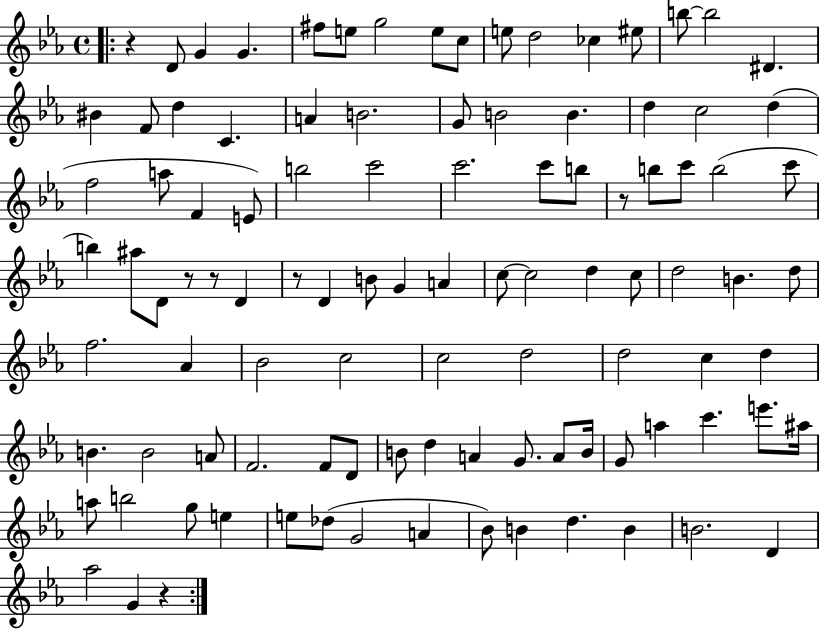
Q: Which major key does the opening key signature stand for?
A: Eb major